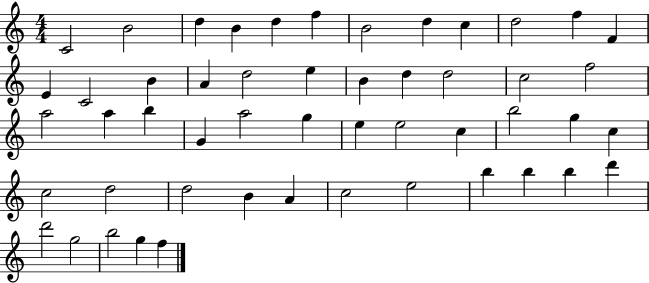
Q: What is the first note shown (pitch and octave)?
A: C4